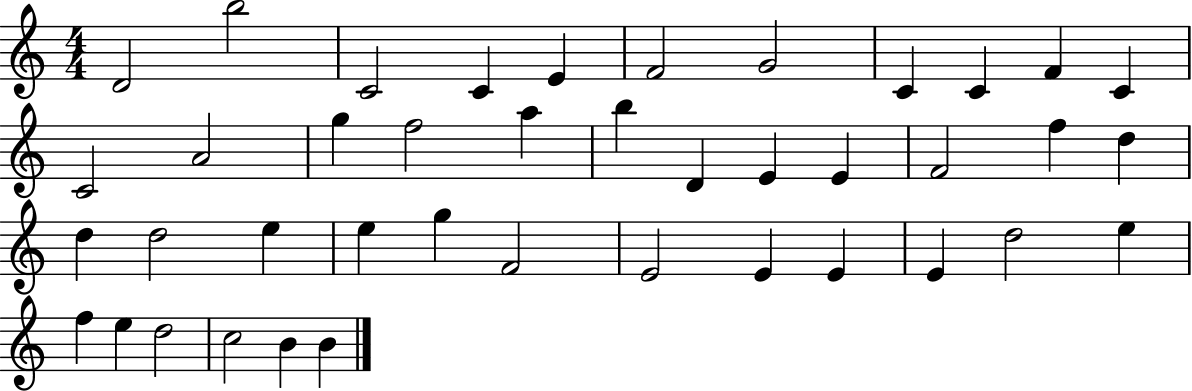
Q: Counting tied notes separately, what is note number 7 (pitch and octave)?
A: G4